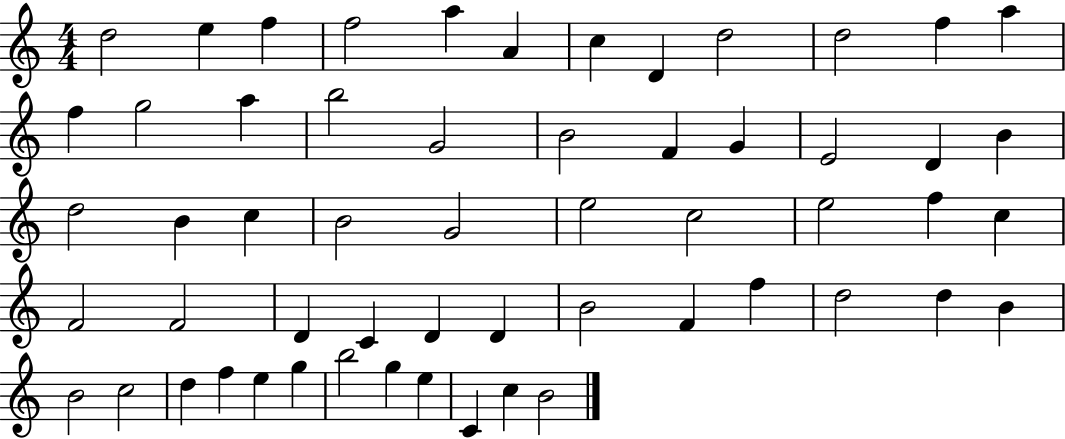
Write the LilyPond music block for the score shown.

{
  \clef treble
  \numericTimeSignature
  \time 4/4
  \key c \major
  d''2 e''4 f''4 | f''2 a''4 a'4 | c''4 d'4 d''2 | d''2 f''4 a''4 | \break f''4 g''2 a''4 | b''2 g'2 | b'2 f'4 g'4 | e'2 d'4 b'4 | \break d''2 b'4 c''4 | b'2 g'2 | e''2 c''2 | e''2 f''4 c''4 | \break f'2 f'2 | d'4 c'4 d'4 d'4 | b'2 f'4 f''4 | d''2 d''4 b'4 | \break b'2 c''2 | d''4 f''4 e''4 g''4 | b''2 g''4 e''4 | c'4 c''4 b'2 | \break \bar "|."
}